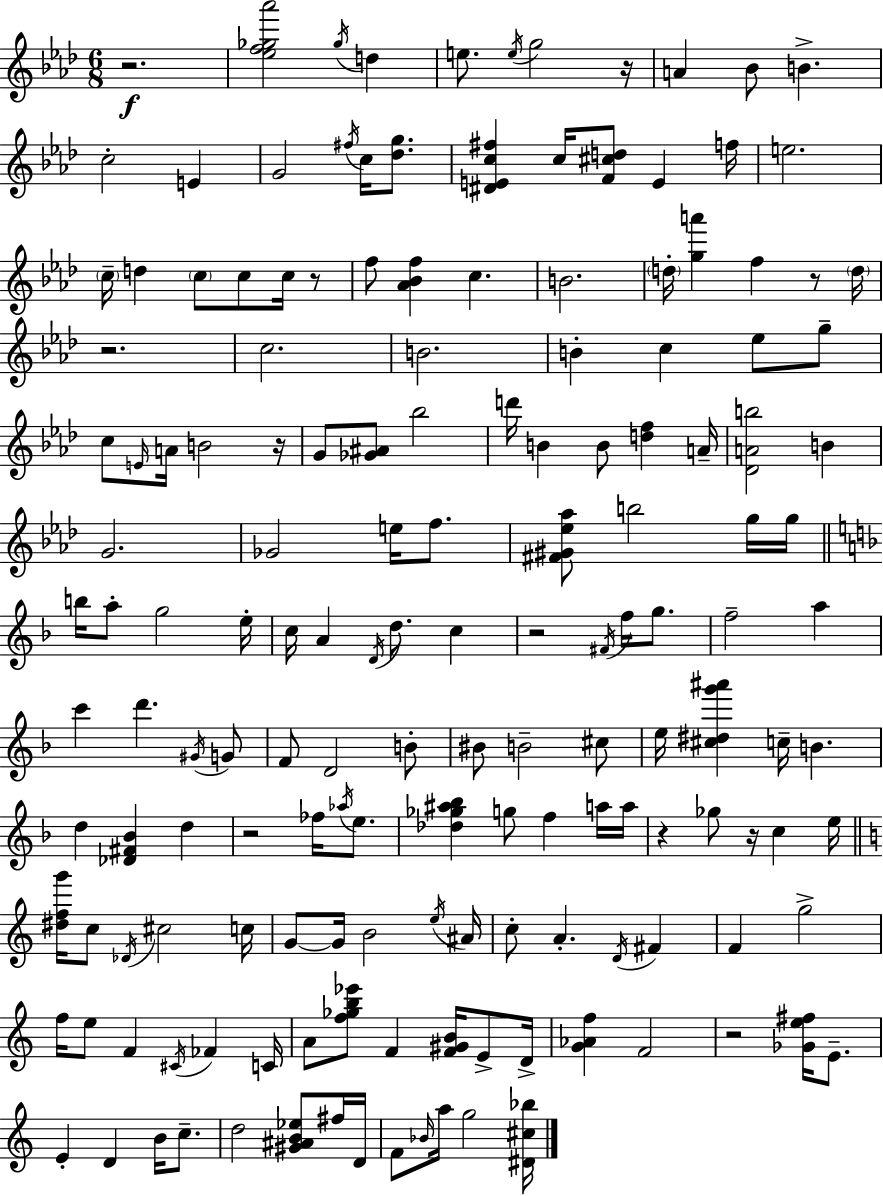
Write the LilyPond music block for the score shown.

{
  \clef treble
  \numericTimeSignature
  \time 6/8
  \key f \minor
  r2.\f | <ees'' f'' ges'' aes'''>2 \acciaccatura { ges''16 } d''4 | e''8. \acciaccatura { e''16 } g''2 r16 | a'4 bes'8 b'4.-> | \break c''2-. e'4 | g'2 \acciaccatura { fis''16 } c''16 <des'' g''>8. | <dis' e' c'' fis''>4 c''16 <f' cis'' d''>8 e'4 f''16 | e''2. | \break \parenthesize c''16-- d''4 \parenthesize c''8 c''8 c''16 r8 | f''8 <aes' bes' f''>4 c''4. | b'2. | \parenthesize d''16-. <g'' a'''>4 f''4 r8 \parenthesize d''16 | \break r2. | c''2. | b'2. | b'4-. c''4 ees''8 g''8-- | \break c''8 \grace { e'16 } a'16 b'2 r16 | g'8 <ges' ais'>8 bes''2 | d'''16 b'4 b'8 <d'' f''>4 a'16-- | <des' a' b''>2 b'4 | \break g'2. | ges'2 e''16 f''8. | <fis' gis' ees'' aes''>8 b''2 g''16 g''16 | \bar "||" \break \key f \major b''16 a''8-. g''2 e''16-. | c''16 a'4 \acciaccatura { d'16 } d''8. c''4 | r2 \acciaccatura { fis'16 } f''16 g''8. | f''2-- a''4 | \break c'''4 d'''4. \acciaccatura { gis'16 } g'8 | f'8 d'2 b'8-. | bis'8 b'2-- cis''8 | e''16 <cis'' dis'' g''' ais'''>4 c''16-- b'4. | \break d''4 <des' fis' bes'>4 d''4 | r2 fes''16 \acciaccatura { aes''16 } e''8. | <des'' ges'' ais'' bes''>4 g''8 f''4 a''16 a''16 | r4 ges''8 r16 c''4 e''16 | \break \bar "||" \break \key c \major <dis'' f'' g'''>16 c''8 \acciaccatura { des'16 } cis''2 c''16 | g'8~ g'16 b'2 \acciaccatura { e''16 } ais'16 | c''8-. a'4.-. \acciaccatura { d'16 } fis'4 | f'4 g''2-> | \break f''16 e''8 f'4 \acciaccatura { cis'16 } fes'4 c'16 | a'8 <f'' ges'' b'' ees'''>8 f'4 <f' gis' b'>16 e'8-> d'16-> | <g' aes' f''>4 f'2 | r2 <ges' e'' fis''>16 e'8.-- | \break e'4-. d'4 b'16 c''8.-- | d''2 <gis' ais' b' ees''>8 fis''16 d'16 | f'8 \grace { bes'16 } a''16 g''2 <dis' cis'' bes''>16 | \bar "|."
}